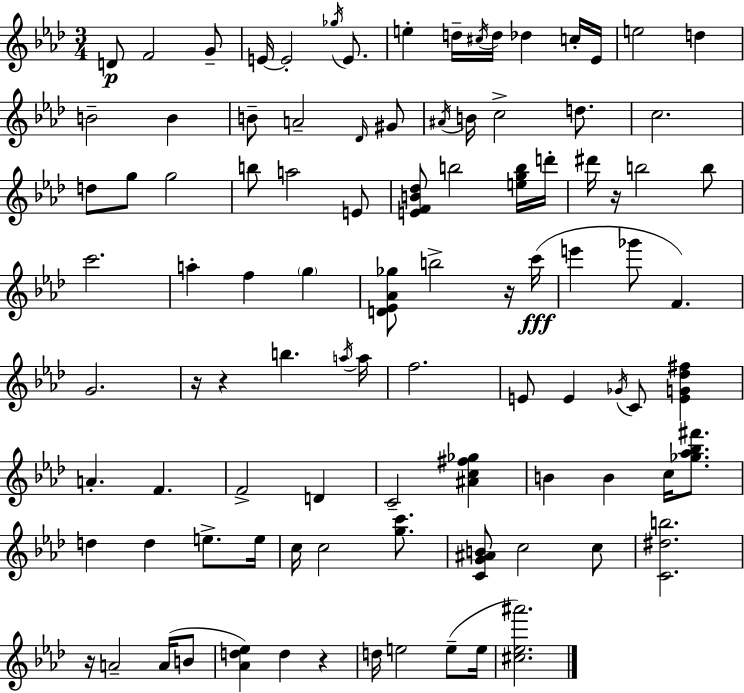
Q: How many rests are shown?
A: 6